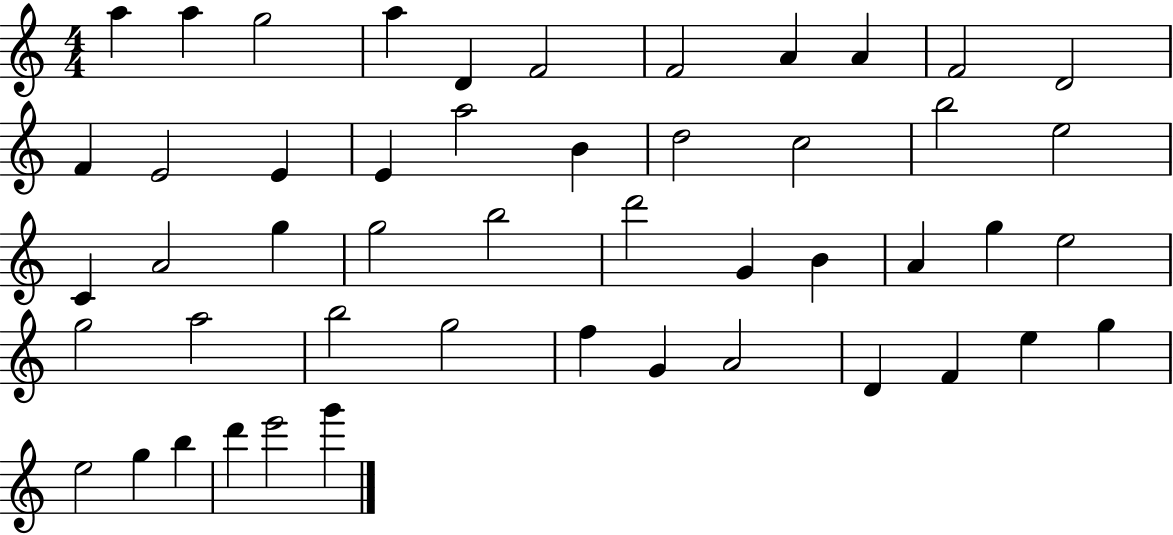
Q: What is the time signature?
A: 4/4